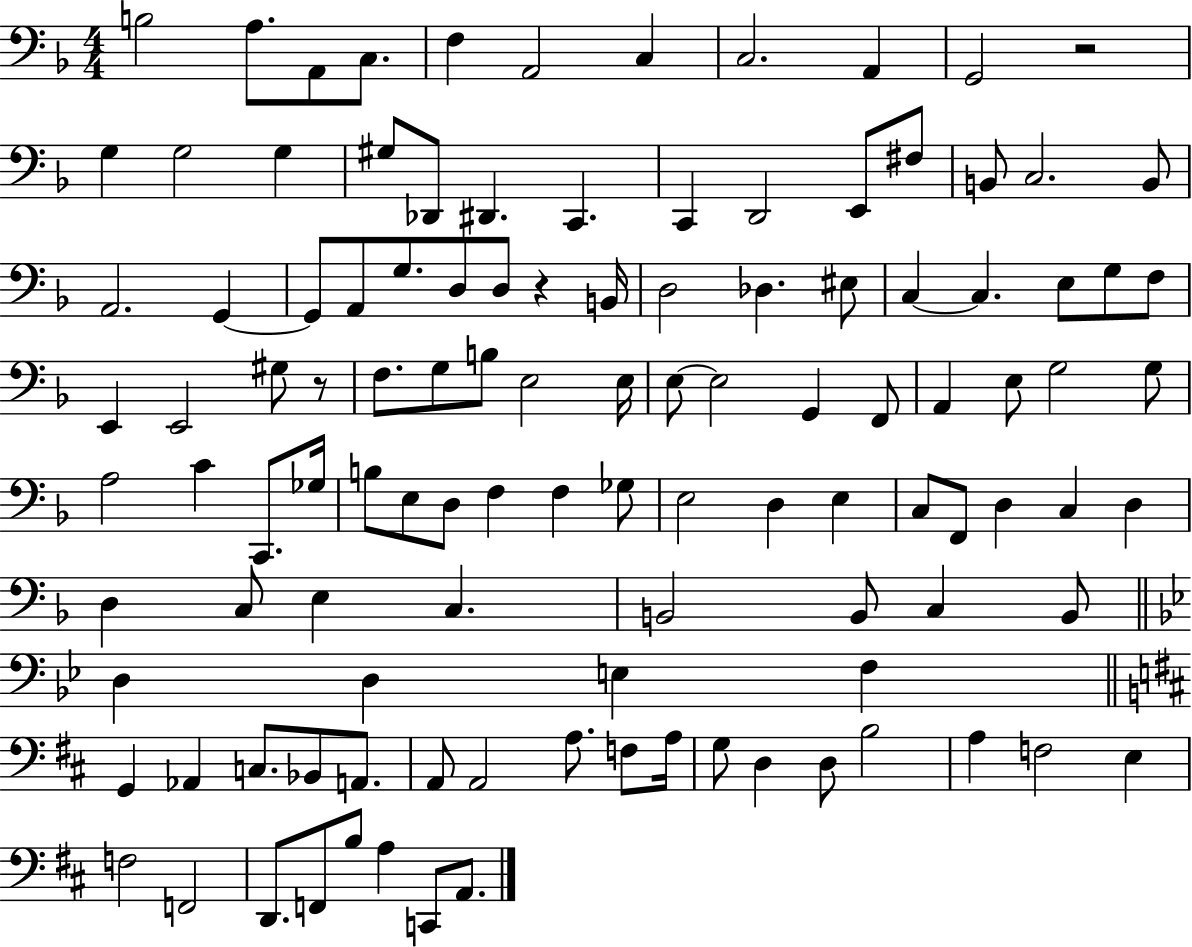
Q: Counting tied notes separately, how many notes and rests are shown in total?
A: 114